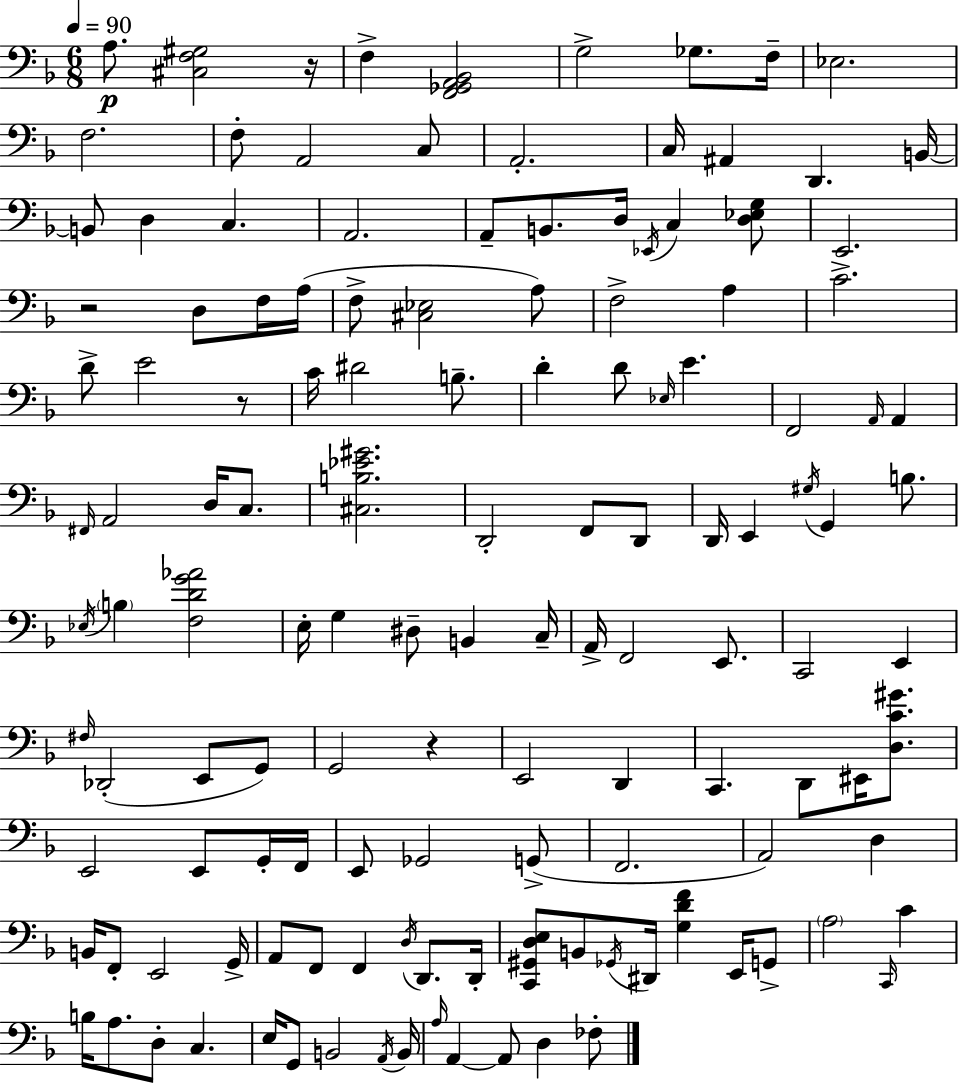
X:1
T:
M:6/8
L:1/8
Q:1/4=90
K:F clef=bass
!p!A,3/2 [^C,F,^G,]4 z/2 | !accent!F,2 [F,,_G,,A,,B,,]4 | !accent!G,4 _G,3/2 !tenuto!F,/2 | _E,6 |
F,6 | .F, A,,4 C, | .A,,6 | C,/2 ^A,,2 D,,3 =B,,/2- |
=B,, D,2 C,3 | A,,6 | !tenuto!A,, =B,,3/2 D,/2 {/_E,,/2} C,2 [D,_E,G,] | E,,6 |
z4 D, F,/2 (A,/2 | !accent!F, [^C,_E,]4 A,) | !accent!F,4 A,2 | !accent!C6 |
!accent!D E4 z | C/2 ^D4 !tenuto!=B,3/2 | .D2 D {_E,/2} =E3 | F,,4 {A,,/2} A,,2 |
{^F,,/2} A,,4 D,/2 C,3/2 | [^C,=B,_E^G]6 | .D,,4 F,, D,, | D,,/2 E,,2 {/^G,/2} =G,,2 =B,3/2 |
{/_E,/2} =B,2 [F,DG_A]4 | .E,/2 G,2 !tenuto!^D, =B,,2 !tenuto!C,/2 | !accent!A,,/2 F,,4 E,,3/2 | C,,4 E,,2 |
{^F,/2} (._D,,4 E,, G,,) | G,,4 z2 | E,,4 D,,2 | C,,3 D,, ^E,,/2 [D,C^G]3/2 |
E,,4 E,, .G,,/2 F,,/2 | E,, _G,,4 (!accent!=G,, | F,,6 | A,,4) D,2 |
=B,,/2 .F,, E,,4 !accent!G,,/2 | A,, F,, F,,2 {/D,/2} D,,3/2 .D,,/2 | [C,,^G,,D,E,] =B,, {/_G,,/2} ^D,,/2 [=G,=DF]2 E,,/2 !accent!=G,, | A,4 {C,,/2} C2 |
=B,/2 A,3/2 .D, C,3 | E,/2 G,, =B,,4 {/A,,/2} =B,,/2 | {A,/2} A,,2- A,, D,2 ._F, |]